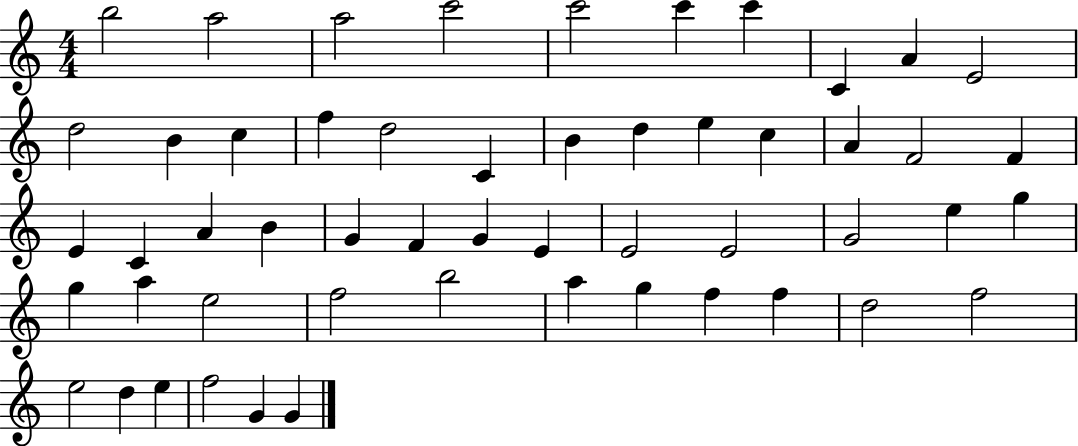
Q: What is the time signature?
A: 4/4